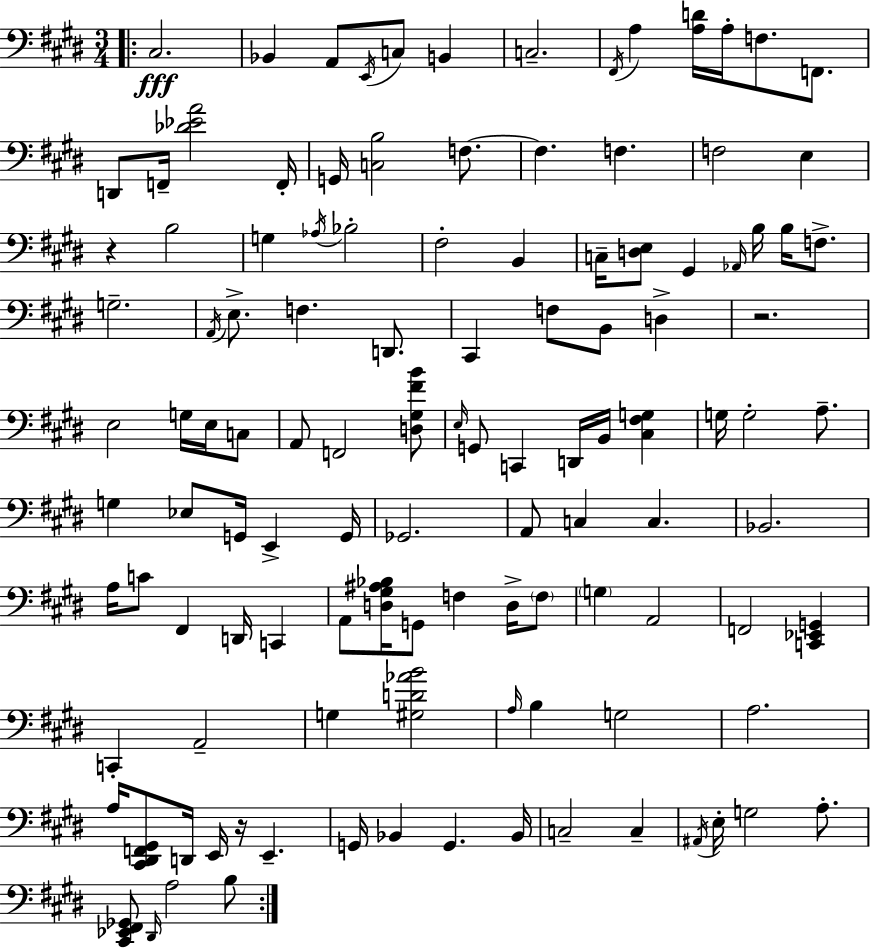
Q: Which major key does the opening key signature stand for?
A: E major